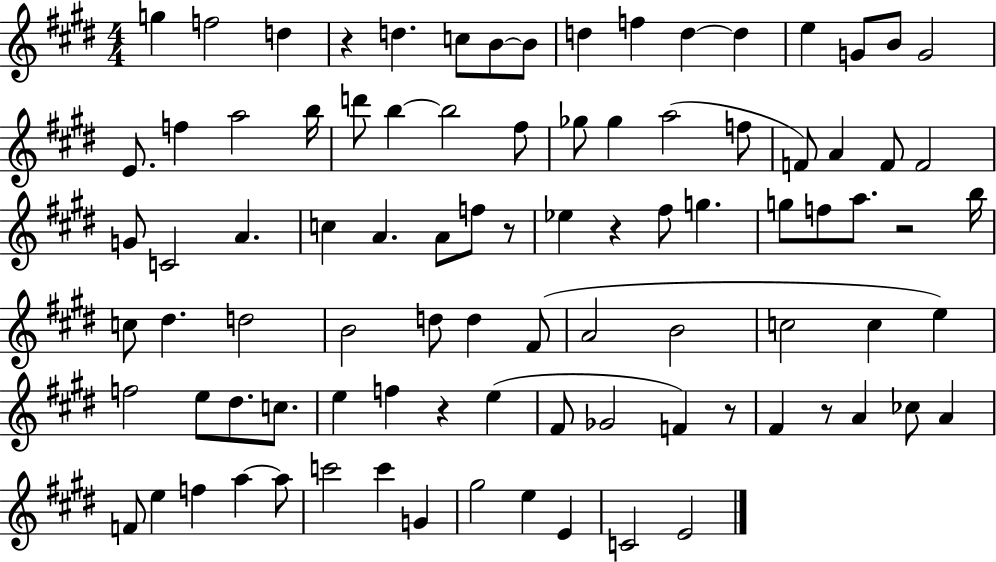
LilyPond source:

{
  \clef treble
  \numericTimeSignature
  \time 4/4
  \key e \major
  g''4 f''2 d''4 | r4 d''4. c''8 b'8~ b'8 | d''4 f''4 d''4~ d''4 | e''4 g'8 b'8 g'2 | \break e'8. f''4 a''2 b''16 | d'''8 b''4~ b''2 fis''8 | ges''8 ges''4 a''2( f''8 | f'8) a'4 f'8 f'2 | \break g'8 c'2 a'4. | c''4 a'4. a'8 f''8 r8 | ees''4 r4 fis''8 g''4. | g''8 f''8 a''8. r2 b''16 | \break c''8 dis''4. d''2 | b'2 d''8 d''4 fis'8( | a'2 b'2 | c''2 c''4 e''4) | \break f''2 e''8 dis''8. c''8. | e''4 f''4 r4 e''4( | fis'8 ges'2 f'4) r8 | fis'4 r8 a'4 ces''8 a'4 | \break f'8 e''4 f''4 a''4~ a''8 | c'''2 c'''4 g'4 | gis''2 e''4 e'4 | c'2 e'2 | \break \bar "|."
}